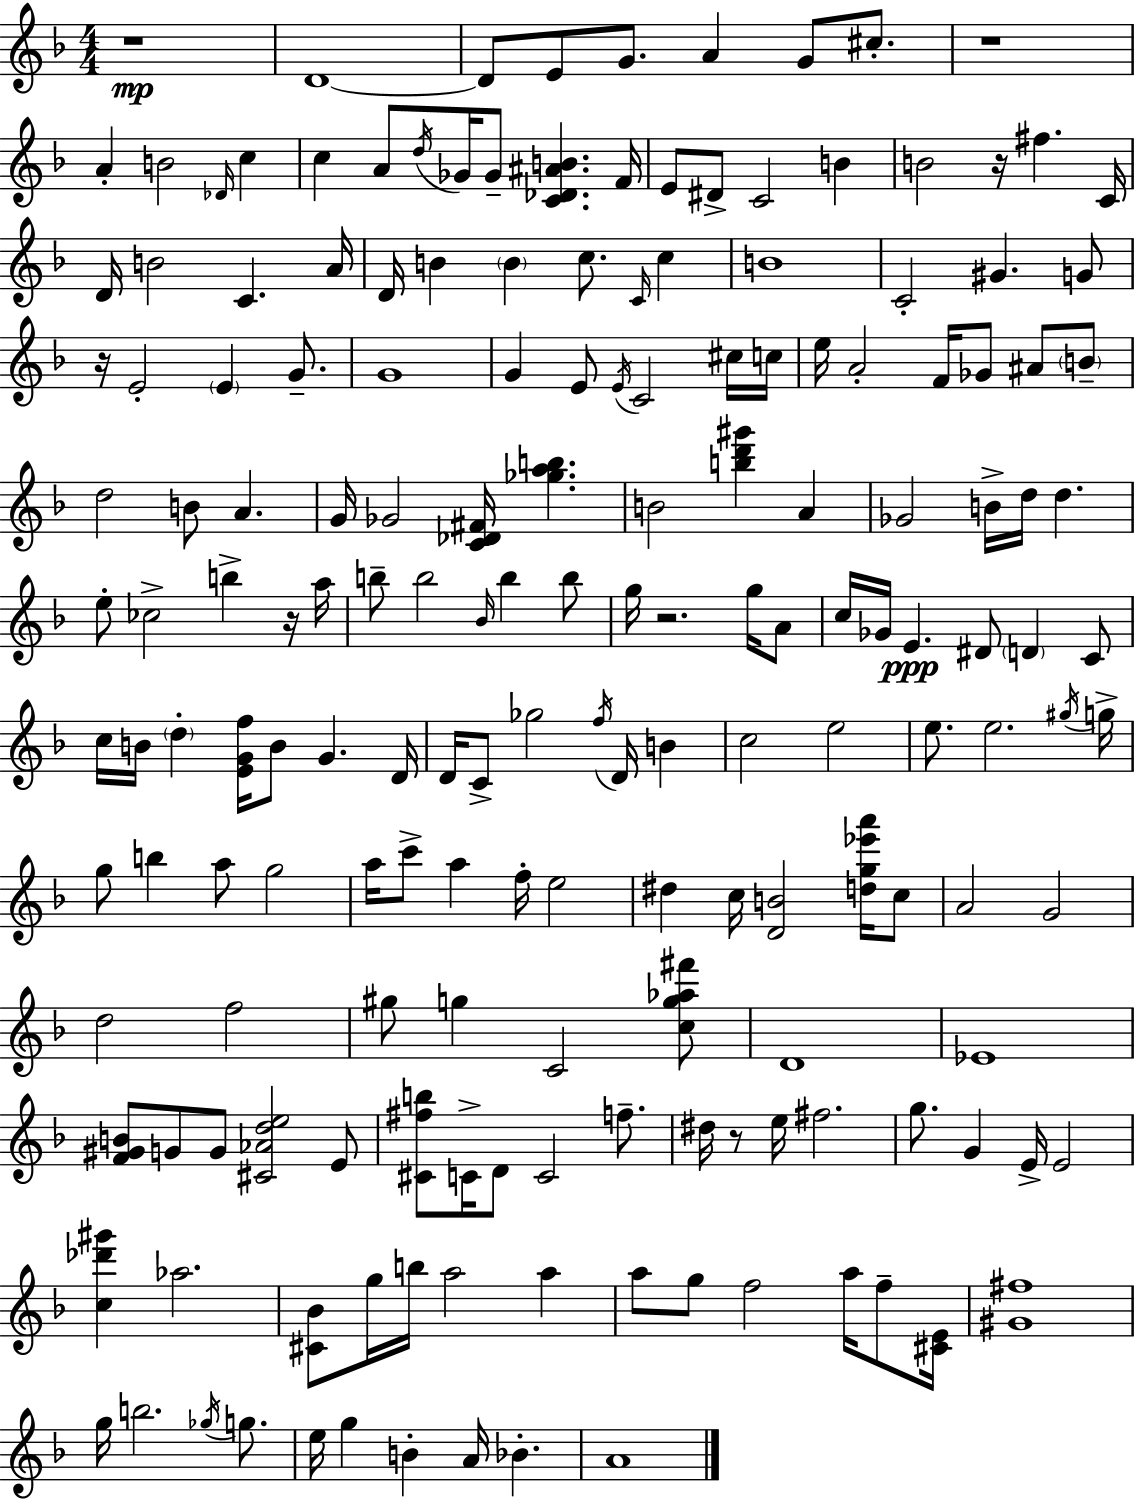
{
  \clef treble
  \numericTimeSignature
  \time 4/4
  \key d \minor
  r1\mp | d'1~ | d'8 e'8 g'8. a'4 g'8 cis''8.-. | r1 | \break a'4-. b'2 \grace { des'16 } c''4 | c''4 a'8 \acciaccatura { d''16 } ges'16 ges'8-- <c' des' ais' b'>4. f'16 | e'8 dis'8-> c'2 b'4 | b'2 r16 fis''4. c'16 | \break d'16 b'2 c'4. a'16 | d'16 b'4 \parenthesize b'4 c''8. \grace { c'16 } c''4 | b'1 | c'2-. gis'4. g'8 | \break r16 e'2-. \parenthesize e'4 g'8.-- | g'1 | g'4 e'8 \acciaccatura { e'16 } c'2 cis''16 c''16 | e''16 a'2-. f'16 ges'8 ais'8 \parenthesize b'8-- | \break d''2 b'8 a'4. | g'16 ges'2 <c' des' fis'>16 <ges'' a'' b''>4. | b'2 <b'' d''' gis'''>4 a'4 | ges'2 b'16-> d''16 d''4. | \break e''8-. ces''2-> b''4-> r16 a''16 | b''8-- b''2 \grace { bes'16 } b''4 b''8 | g''16 r2. g''16 a'8 | c''16 ges'16 e'4.\ppp dis'8 \parenthesize d'4 c'8 | \break c''16 b'16 \parenthesize d''4-. <e' g' f''>16 b'8 g'4. d'16 | d'16 c'8-> ges''2 \acciaccatura { f''16 } d'16 b'4 | c''2 e''2 | e''8. e''2. \acciaccatura { gis''16 } g''16-> | \break g''8 b''4 a''8 g''2 | a''16 c'''8-> a''4 f''16-. e''2 | dis''4 c''16 <d' b'>2 <d'' g'' ees''' a'''>16 c''8 | a'2 g'2 | \break d''2 f''2 | gis''8 g''4 c'2 <c'' g'' aes'' fis'''>8 | d'1 | ees'1 | \break <f' gis' b'>8 g'8 g'8 <cis' aes' d'' e''>2 e'8 | <cis' fis'' b''>8 c'16-> d'8 c'2 f''8.-- | dis''16 r8 e''16 fis''2. | g''8. g'4 e'16-> e'2 | \break <c'' des''' gis'''>4 aes''2. | <cis' bes'>8 g''16 b''16 a''2 a''4 | a''8 g''8 f''2 a''16 f''8-- <cis' e'>16 | <gis' fis''>1 | \break g''16 b''2. \acciaccatura { ges''16 } g''8. | e''16 g''4 b'4-. a'16 bes'4.-. | a'1 | \bar "|."
}